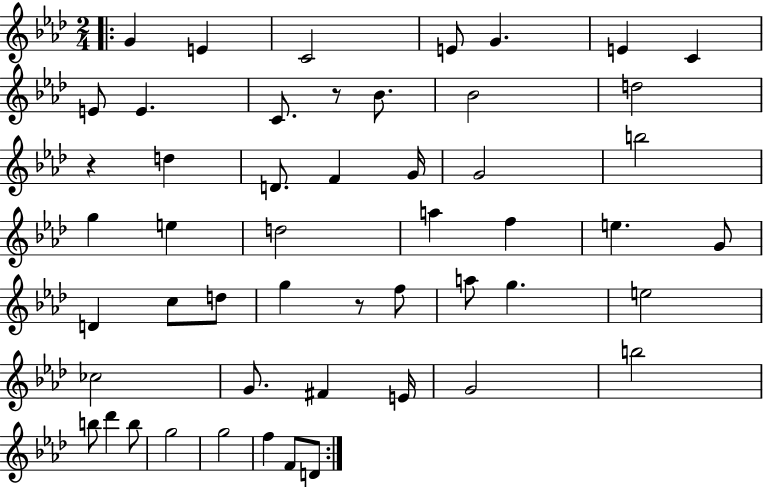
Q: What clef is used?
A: treble